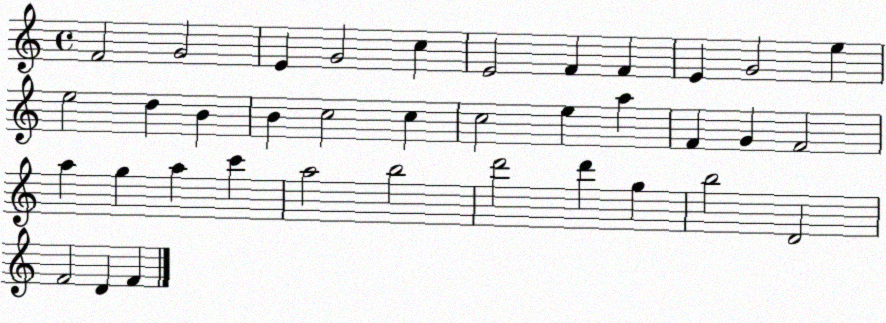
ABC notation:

X:1
T:
M:C
L:1/8
K:C
F4 G4 | E2 G4 c2 | E4 F2 F2 | E2 G4 e2 |
e4 d2 B2 | B2 c4 c2 | c4 e2 a2 | F2 G2 F4 |
a2 g2 a2 c'2 | a4 b4 | d'4 d'2 g2 | b4 D4 |
F4 D2 F2 |]